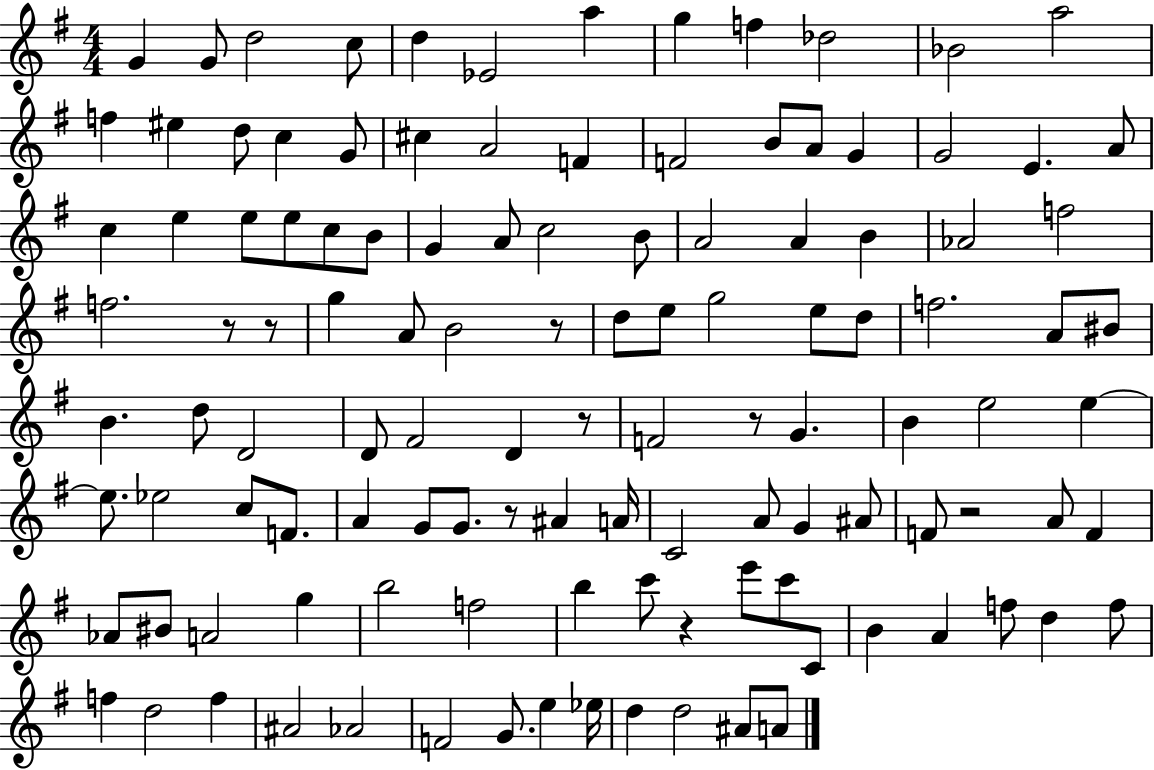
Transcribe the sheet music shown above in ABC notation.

X:1
T:
M:4/4
L:1/8
K:G
G2 G d4 c | d2 _E4 a2 | g2 =f2 _d4 | _B4 a4 |
=f2 ^e2 d c2 G | ^c2 A4 =F2 | =F4 B A G2 | G4 E3 A |
c2 e2 e e c B | G2 A c4 B | A4 A2 B2 | _A4 =f4 |
=f6 z z | g2 A B4 z | d e g4 e d | =f6 A ^B |
B3 d D4 | D F4 D2 z | =F4 z G3 | B2 e4 e2- |
e3/2 _e4 c =F3/2 | A2 G G3/2 z ^A2 =A/2 | C4 A G2 ^A | =F z4 A =F2 |
_A ^B =A4 g2 | b4 =f4 | b2 c' z2 e' c' C | B2 A2 =f d2 =f |
=f2 d4 =f2 | ^A4 _A4 | =F4 G3/2 e2 _e/2 | d2 d4 ^A =A |]